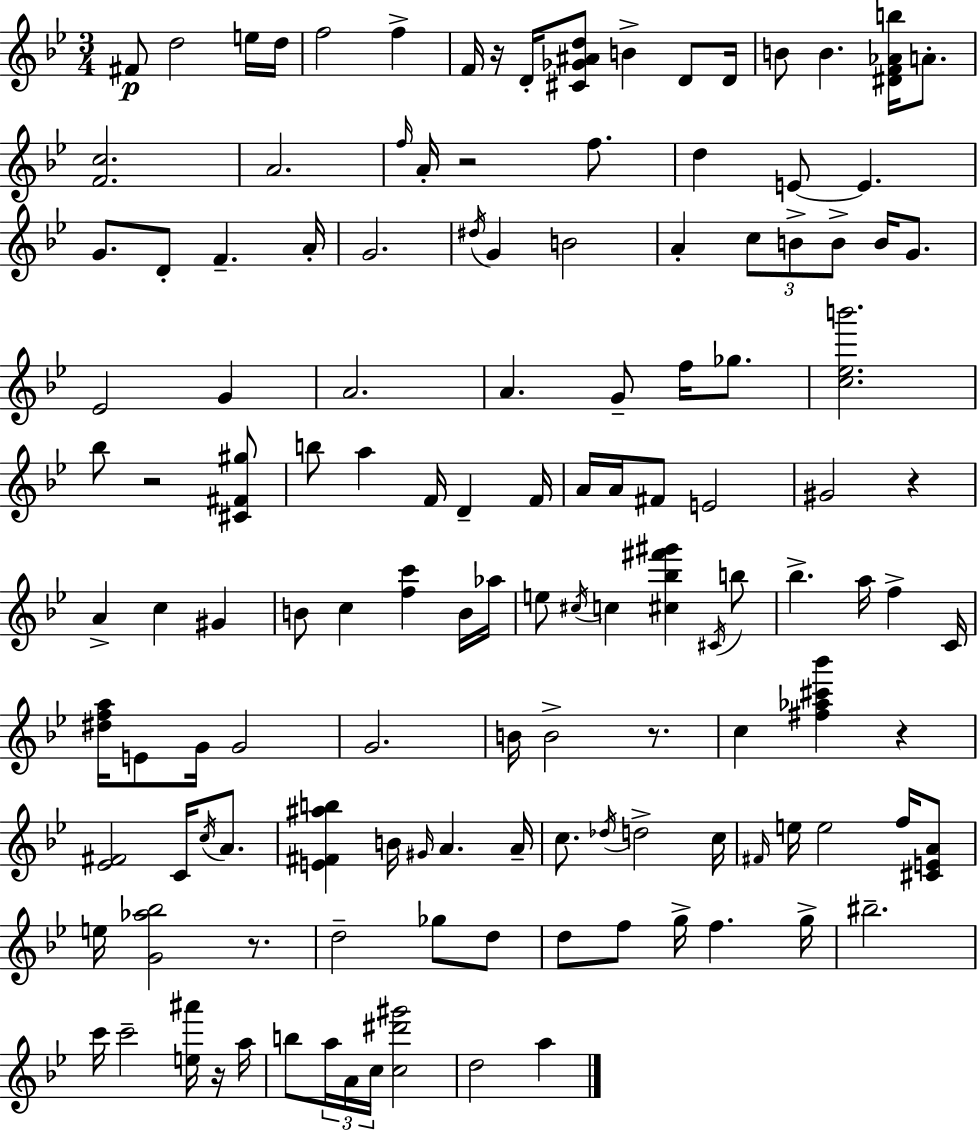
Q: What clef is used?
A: treble